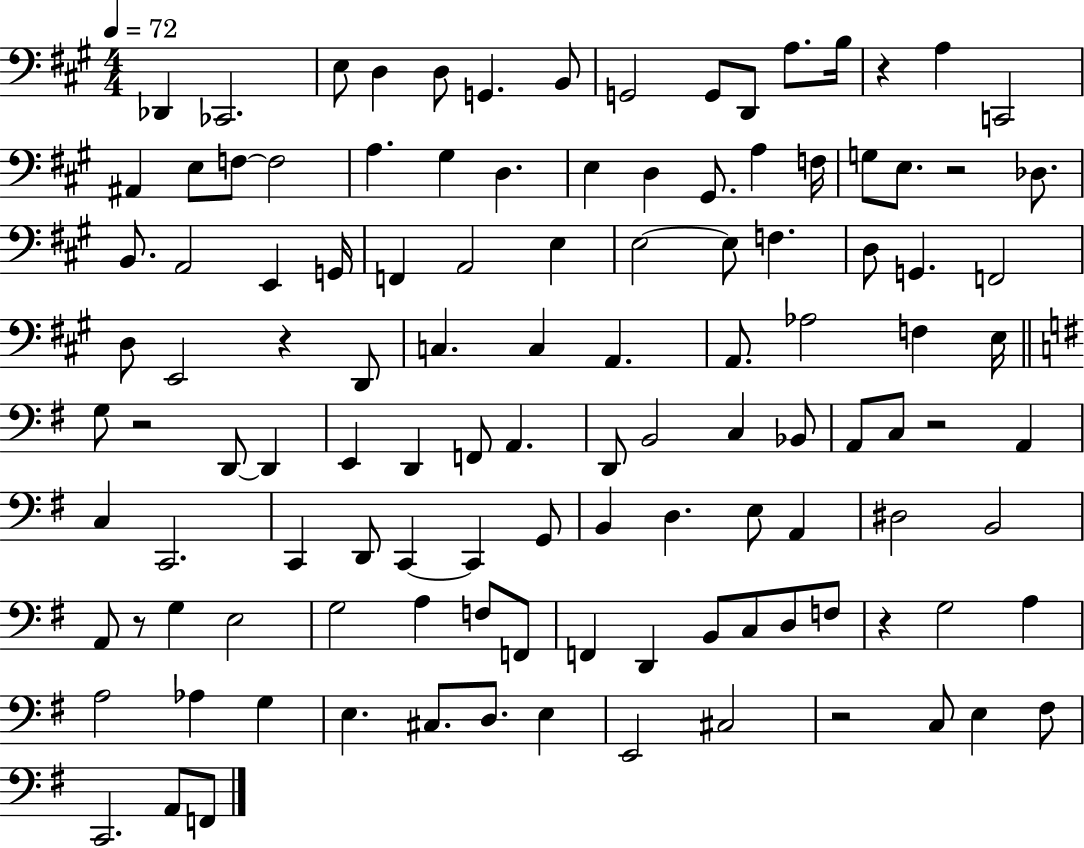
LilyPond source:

{
  \clef bass
  \numericTimeSignature
  \time 4/4
  \key a \major
  \tempo 4 = 72
  des,4 ces,2. | e8 d4 d8 g,4. b,8 | g,2 g,8 d,8 a8. b16 | r4 a4 c,2 | \break ais,4 e8 f8~ f2 | a4. gis4 d4. | e4 d4 gis,8. a4 f16 | g8 e8. r2 des8. | \break b,8. a,2 e,4 g,16 | f,4 a,2 e4 | e2~ e8 f4. | d8 g,4. f,2 | \break d8 e,2 r4 d,8 | c4. c4 a,4. | a,8. aes2 f4 e16 | \bar "||" \break \key e \minor g8 r2 d,8~ d,4 | e,4 d,4 f,8 a,4. | d,8 b,2 c4 bes,8 | a,8 c8 r2 a,4 | \break c4 c,2. | c,4 d,8 c,4~ c,4 g,8 | b,4 d4. e8 a,4 | dis2 b,2 | \break a,8 r8 g4 e2 | g2 a4 f8 f,8 | f,4 d,4 b,8 c8 d8 f8 | r4 g2 a4 | \break a2 aes4 g4 | e4. cis8. d8. e4 | e,2 cis2 | r2 c8 e4 fis8 | \break c,2. a,8 f,8 | \bar "|."
}